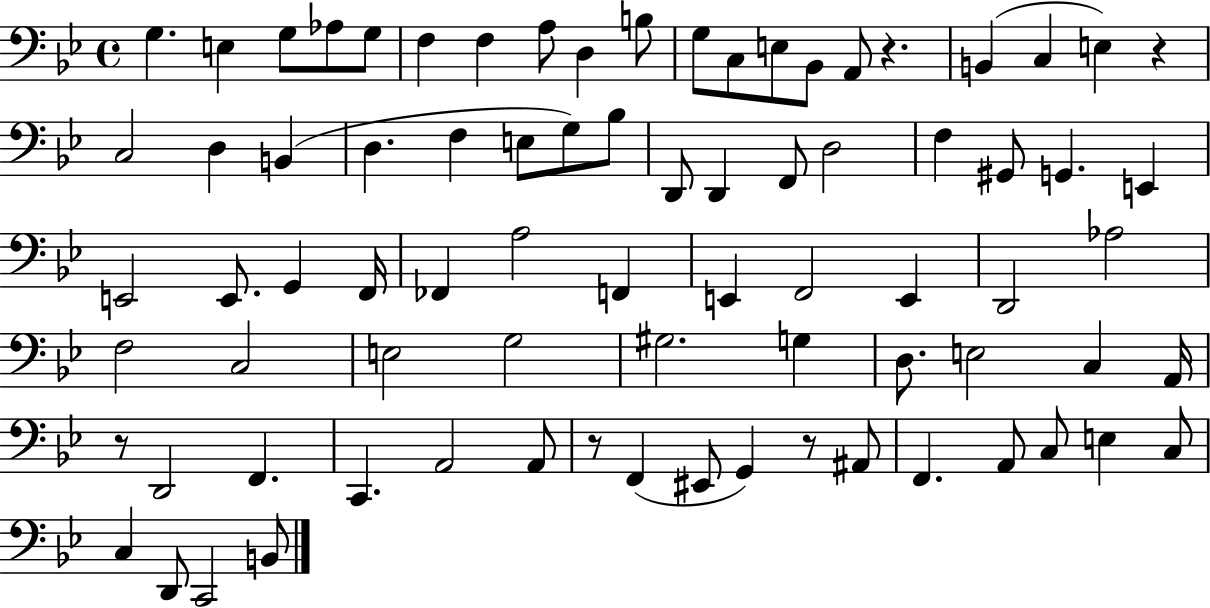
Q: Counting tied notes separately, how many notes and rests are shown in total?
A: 79